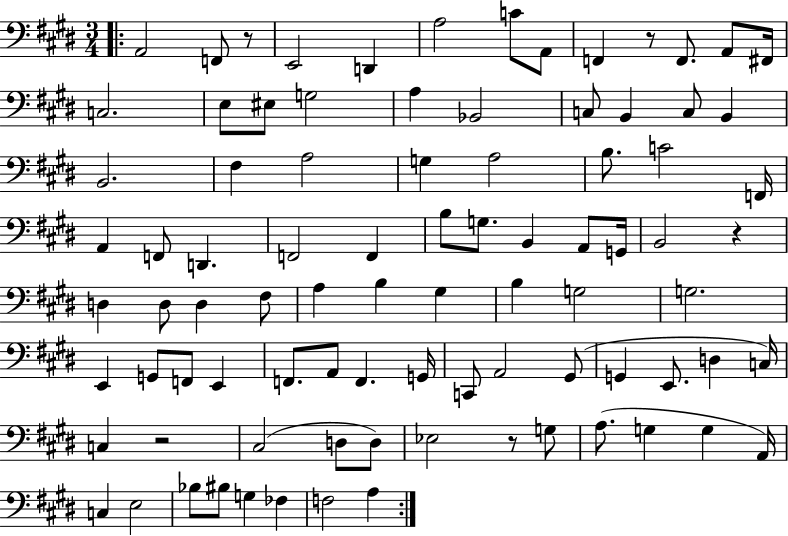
A2/h F2/e R/e E2/h D2/q A3/h C4/e A2/e F2/q R/e F2/e. A2/e F#2/s C3/h. E3/e E#3/e G3/h A3/q Bb2/h C3/e B2/q C3/e B2/q B2/h. F#3/q A3/h G3/q A3/h B3/e. C4/h F2/s A2/q F2/e D2/q. F2/h F2/q B3/e G3/e. B2/q A2/e G2/s B2/h R/q D3/q D3/e D3/q F#3/e A3/q B3/q G#3/q B3/q G3/h G3/h. E2/q G2/e F2/e E2/q F2/e. A2/e F2/q. G2/s C2/e A2/h G#2/e G2/q E2/e. D3/q C3/s C3/q R/h C#3/h D3/e D3/e Eb3/h R/e G3/e A3/e. G3/q G3/q A2/s C3/q E3/h Bb3/e B#3/e G3/q Fb3/q F3/h A3/q